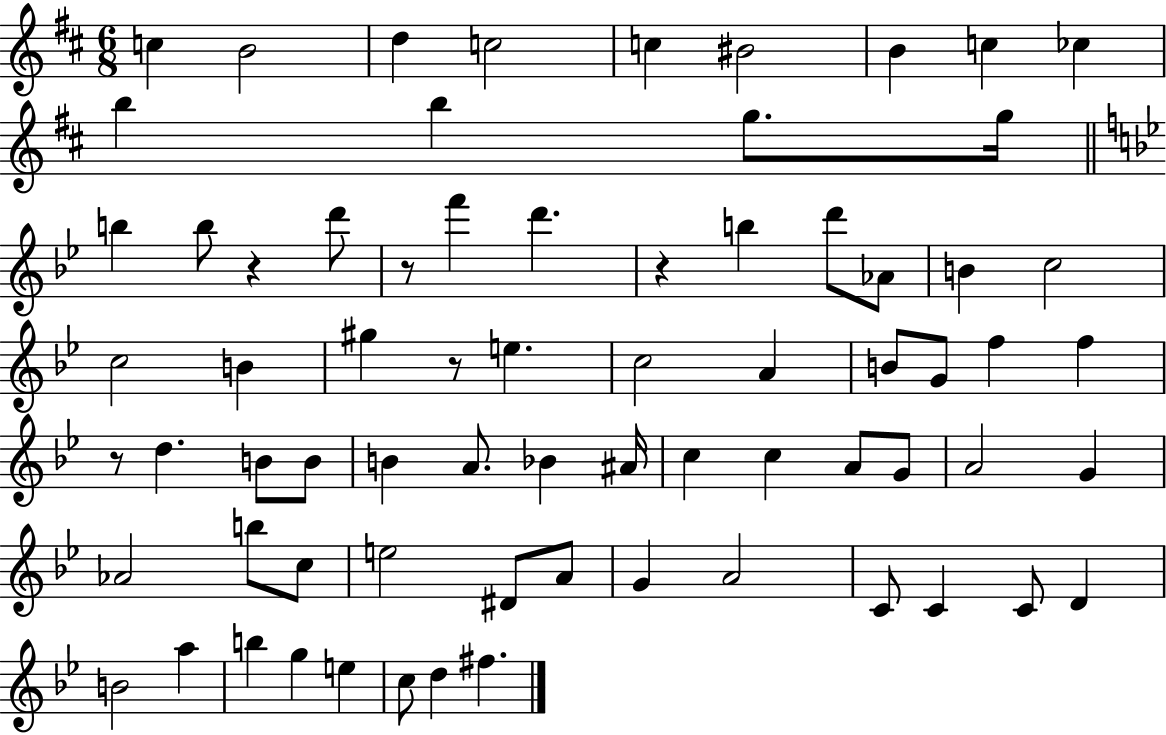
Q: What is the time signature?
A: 6/8